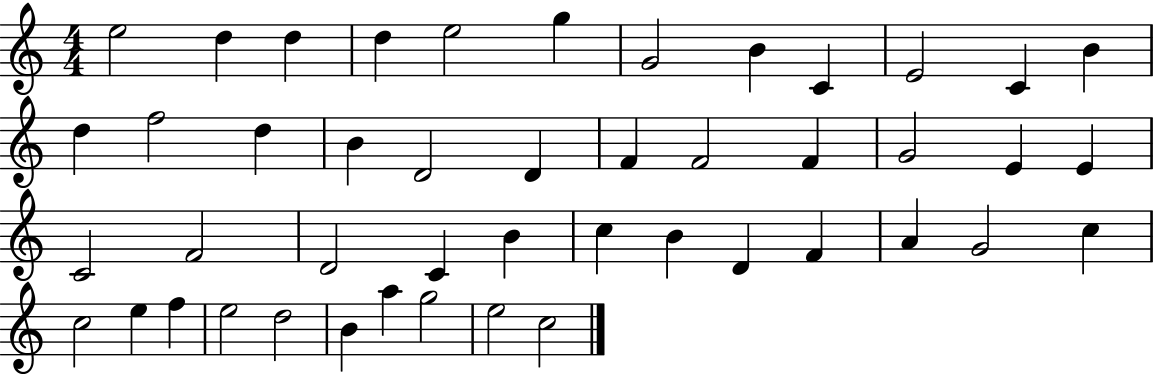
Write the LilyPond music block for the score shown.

{
  \clef treble
  \numericTimeSignature
  \time 4/4
  \key c \major
  e''2 d''4 d''4 | d''4 e''2 g''4 | g'2 b'4 c'4 | e'2 c'4 b'4 | \break d''4 f''2 d''4 | b'4 d'2 d'4 | f'4 f'2 f'4 | g'2 e'4 e'4 | \break c'2 f'2 | d'2 c'4 b'4 | c''4 b'4 d'4 f'4 | a'4 g'2 c''4 | \break c''2 e''4 f''4 | e''2 d''2 | b'4 a''4 g''2 | e''2 c''2 | \break \bar "|."
}